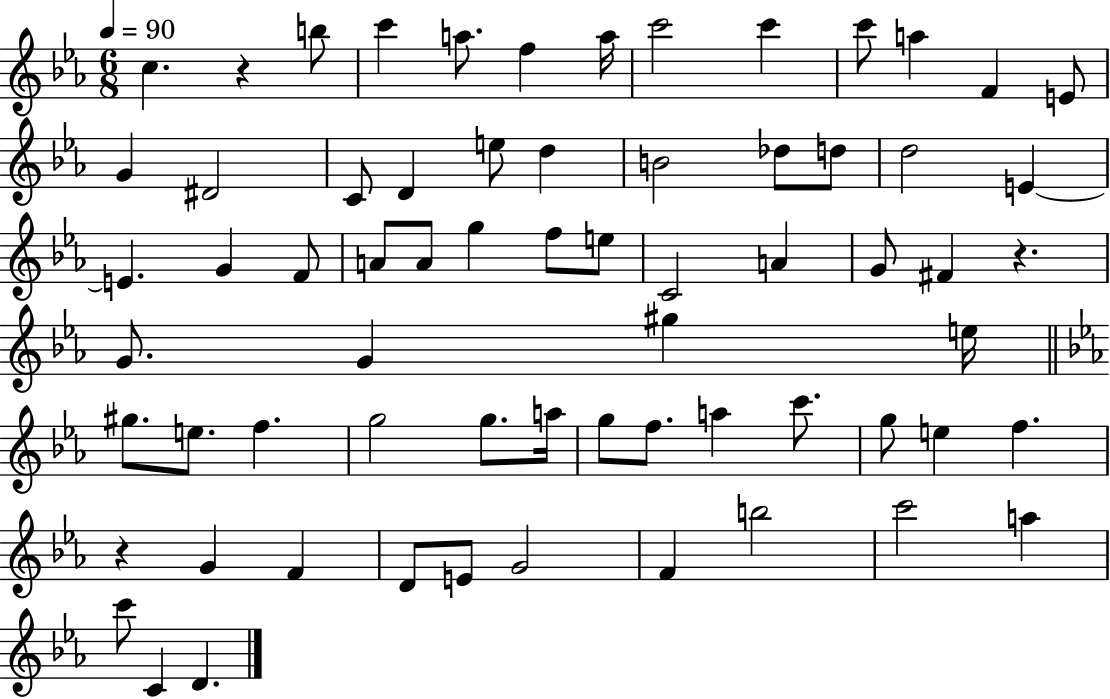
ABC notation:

X:1
T:
M:6/8
L:1/8
Q:1/4=90
K:Eb
c3 z2 =b | c'2 =a3/2 f2 =a/2 | c'4 c'2 | c' =a2 F2 =E |
G2 ^D4 | C D2 =e d2 | =B4 _d =d | d4 =E2- |
=E3 G2 F | =A =A g2 f =e | C4 =A2 | G ^F2 z3 |
G3/2 G2 ^g2 =e/2 ||
K:Eb
^g3/2 =e3/2 f3 | g4 g3/2 =a/2 | g f3/2 =a2 c'3/2 | g =e2 f3 |
z2 G2 F2 | D =E G4 | F2 =b4 | c'4 =a2 |
c' C2 D3 |]